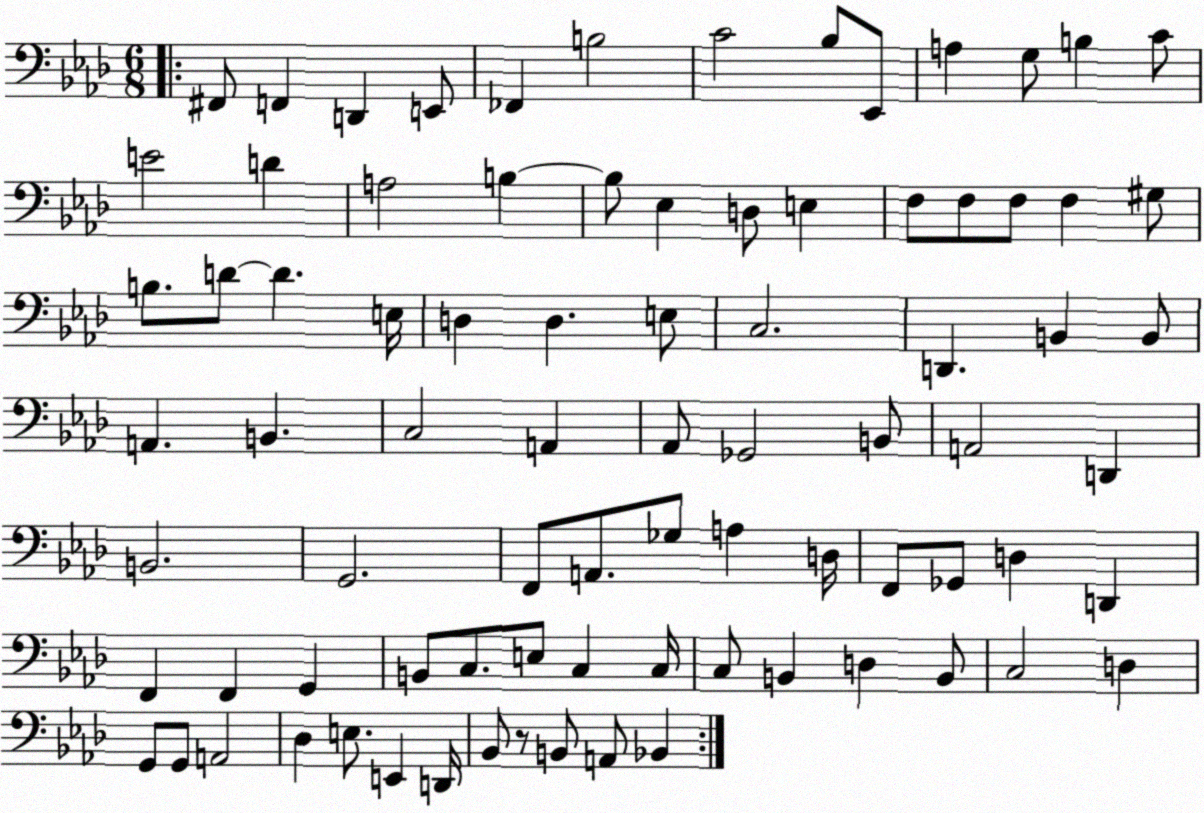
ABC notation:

X:1
T:
M:6/8
L:1/8
K:Ab clef=bass
|: ^F,, =F,,2 =D,,2 =E,, | _F,,2 =B,4 | C4 B, E,, | =A,2 G, =B,2 C |
=E4 =D2 | =A,4 =B,2- | =B, E,2 =D, =E,2 | F, F, F, F,2 ^G, |
=B,3/2 =D- =D3 =E,/2 | =D,2 =D,3 =E, | C,6 | =D,,3 =B,,2 =B,, |
=A,,3 =B,,3 | C,4 =A,,2 | A,, _G,,4 =B,, | =A,,4 =D,,2 |
=B,,6 | G,,6 | F,, =A,,3/2 _G, =A,2 =D,/2 | F,, _G,, =D,2 =D,,2 |
F,,2 F,,2 G,,2 | =B,, C,3/2 =E, C,2 C,/2 | C, =B,,2 =D,2 =B,, | C,4 =D,2 |
G,, G,, =A,,4 | D,2 =E,3/2 =E,,2 =D,,/2 | B,, z =B,, =A,, _B,,2 :|